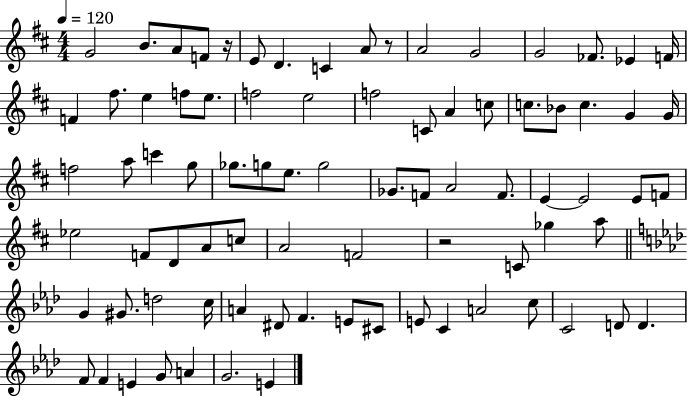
{
  \clef treble
  \numericTimeSignature
  \time 4/4
  \key d \major
  \tempo 4 = 120
  g'2 b'8. a'8 f'8 r16 | e'8 d'4. c'4 a'8 r8 | a'2 g'2 | g'2 fes'8. ees'4 f'16 | \break f'4 fis''8. e''4 f''8 e''8. | f''2 e''2 | f''2 c'8 a'4 c''8 | c''8. bes'8 c''4. g'4 g'16 | \break f''2 a''8 c'''4 g''8 | ges''8. g''8 e''8. g''2 | ges'8. f'8 a'2 f'8. | e'4~ e'2 e'8 f'8 | \break ees''2 f'8 d'8 a'8 c''8 | a'2 f'2 | r2 c'8 ges''4 a''8 | \bar "||" \break \key aes \major g'4 gis'8. d''2 c''16 | a'4 dis'8 f'4. e'8 cis'8 | e'8 c'4 a'2 c''8 | c'2 d'8 d'4. | \break f'8 f'4 e'4 g'8 a'4 | g'2. e'4 | \bar "|."
}